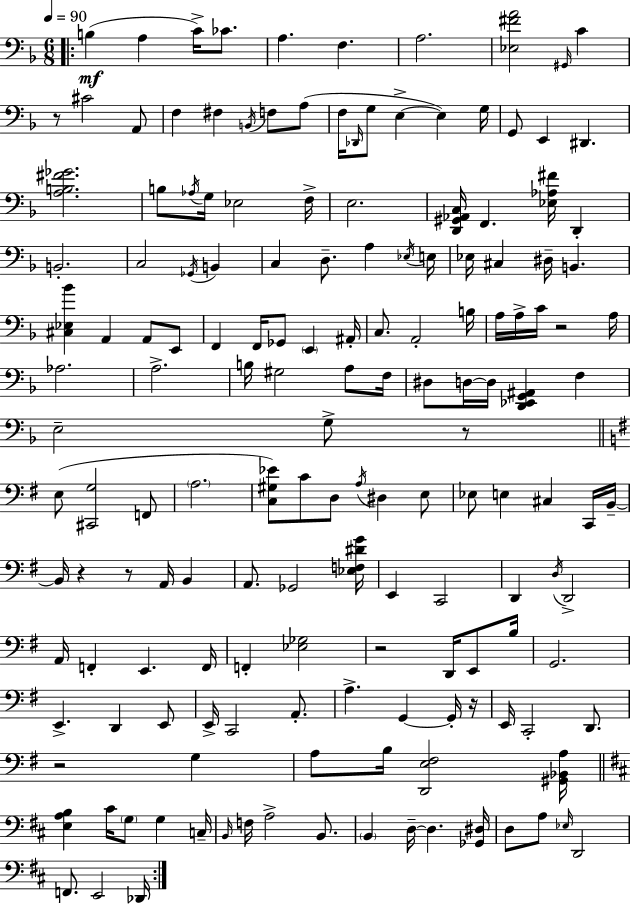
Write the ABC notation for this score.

X:1
T:
M:6/8
L:1/8
Q:1/4=90
K:F clef=bass
|: (!mf!=B,2 A,2 !accent!C/2) _C3/2 | A,3 F,3 | A,6 | [_E,^FA]4 {^G,,/2} C2 |
z ^C4 A,, | F,2 ^F,2 {/=B,,/2} =F, (A, | F,/2 {_D,,/2} G, !accent!E,2- E,2) G,/2 | G,, E,,2 ^D,,3 |
[A,=B,^F_G]6 | =B, {/_A,/2} G,/2 _E,4 !accent!F,/2 | E,6 | [D,,^G,,_A,,C,]/2 F,,3 [_E,_A,^F]/2 .D,,2 |
.=B,,6 | C,4 {/_G,,/2} =B,,2 | C,2 !tenuto!D,3/2 A,2 {/_E,/2} =E,/2 | _E,/2 ^C,2 !tenuto!^D,/2 =B,,3 |
[^C,_E,B]2 A,,2 A,, =E,, | F,,2 F,,/2 _G,, E,,2 .^A,,/2 | C,3/2 .A,,4 =B,/2 | A,/2 !accent!A,/2 C/2 z4 A,/2 |
_A,6 | !accent!A,6 | =B,/2 ^G,4 A, F,/2 | ^D, =D,/2- =D,/2 [=D,,_E,,G,,^A,,]2 F,2 |
!tenuto!E,4 !accent!G, z ||
K:Em clef=bass
(E, [^C,,G,]4 =F,, | A,6 | [C,^G,_E]) C D, {/A,/2} ^D,2 =E, | _E, =E,2 ^C,2 =C,,/2 !tenuto!B,,/2- |
B,,/2 z2 z A,,/2 B,,2 | A,,3/2 _G,,4 [_E,=F,^D=G]/2 | E,,2 C,,4 | D,,2 {/D,/2} !accent!D,,4 |
A,,/2 .=F,,2 E,,3 =F,,/2 | .=F,,2 [_E,_G,]4 | z4 D,,/2 E,, B,/2 | G,,6 |
!accent!E,,3 D,,2 E,, | !accent!E,,/2 C,,4 .A,,3/2 | !accent!A,3 G,,2- .G,,/2 z/2 | E,,/2 .C,,4 D,,3/2 |
z4 G,2 | A, B,/2 [D,,E,F,]4 [^G,,_B,,A,]/2 ||
K:D clef=bass
[E,A,B,]2 C/2 G, G,2 !tenuto!=C,/2 | {B,,/2} =F,/2 !accent!A,4 B,,3/2 | B,,2 !tenuto!D,/2- D,3 [_G,,^D,]/2 | D, A, {_E,/2} D,,4 |
=F,,3/2 E,,4 _D,,/2 :|